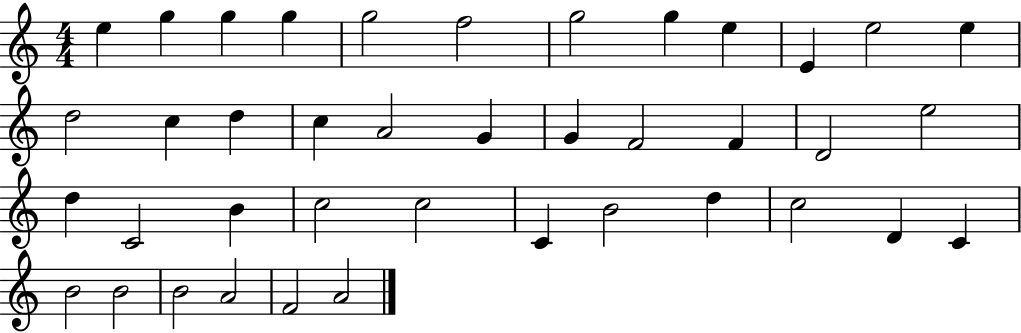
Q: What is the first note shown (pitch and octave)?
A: E5